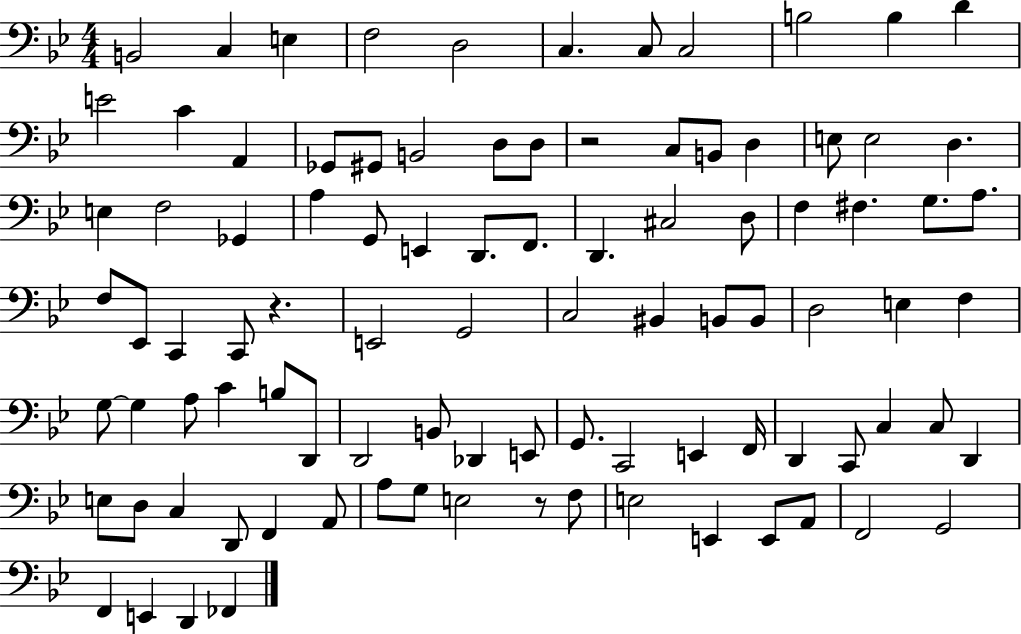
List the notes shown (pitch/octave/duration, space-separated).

B2/h C3/q E3/q F3/h D3/h C3/q. C3/e C3/h B3/h B3/q D4/q E4/h C4/q A2/q Gb2/e G#2/e B2/h D3/e D3/e R/h C3/e B2/e D3/q E3/e E3/h D3/q. E3/q F3/h Gb2/q A3/q G2/e E2/q D2/e. F2/e. D2/q. C#3/h D3/e F3/q F#3/q. G3/e. A3/e. F3/e Eb2/e C2/q C2/e R/q. E2/h G2/h C3/h B#2/q B2/e B2/e D3/h E3/q F3/q G3/e G3/q A3/e C4/q B3/e D2/e D2/h B2/e Db2/q E2/e G2/e. C2/h E2/q F2/s D2/q C2/e C3/q C3/e D2/q E3/e D3/e C3/q D2/e F2/q A2/e A3/e G3/e E3/h R/e F3/e E3/h E2/q E2/e A2/e F2/h G2/h F2/q E2/q D2/q Fb2/q